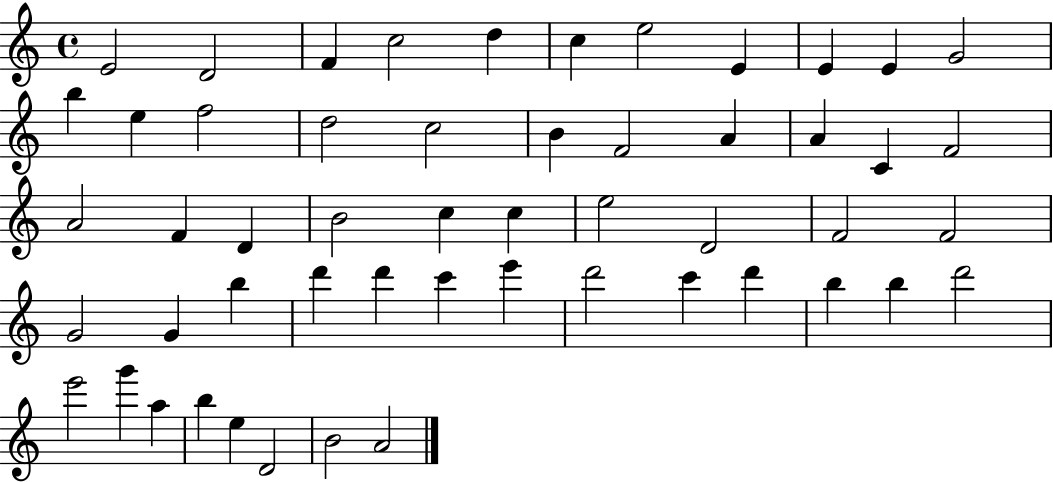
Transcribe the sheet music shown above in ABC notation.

X:1
T:
M:C
L:1/8
K:C
E4 D4 | F2 c4 d2 | c2 e4 E2 | E2 E2 G4 |
b2 e2 f4 | d4 c4 | B2 F4 A2 | A2 C2 F4 |
A4 F2 D2 | B4 c2 c2 | e4 D4 | F4 F4 |
G4 G2 b2 | d'2 d'2 c'2 e'2 | d'4 c'2 d'2 | b2 b2 d'4 |
e'4 g'2 a2 | b2 e2 D4 | B4 A4 |]